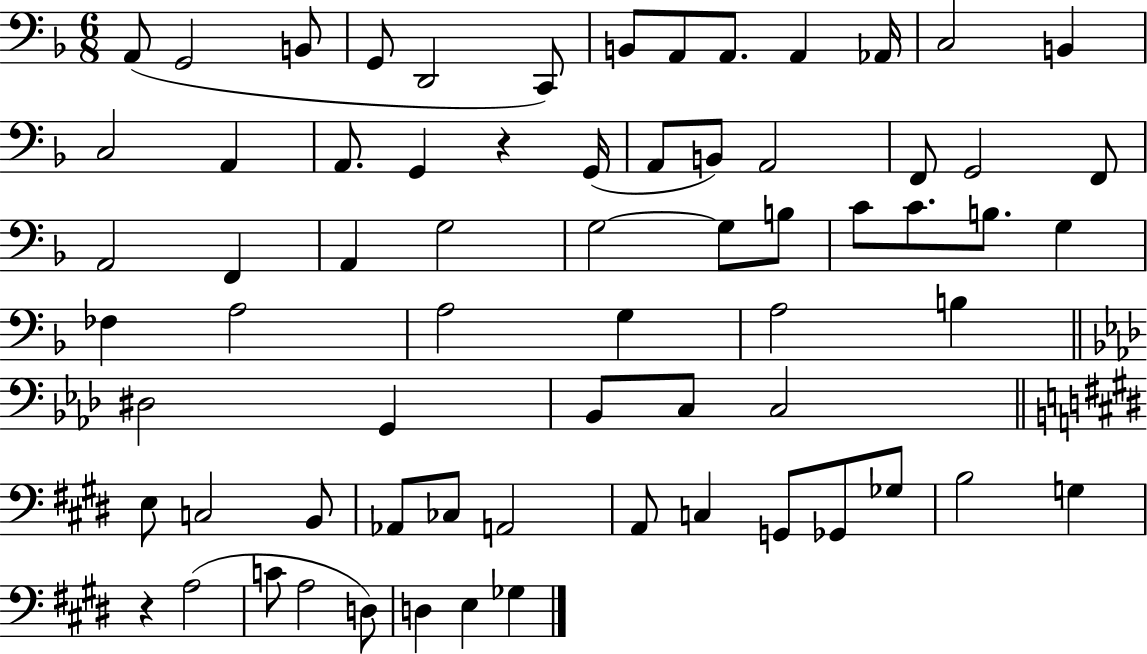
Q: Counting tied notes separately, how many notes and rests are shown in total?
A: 68